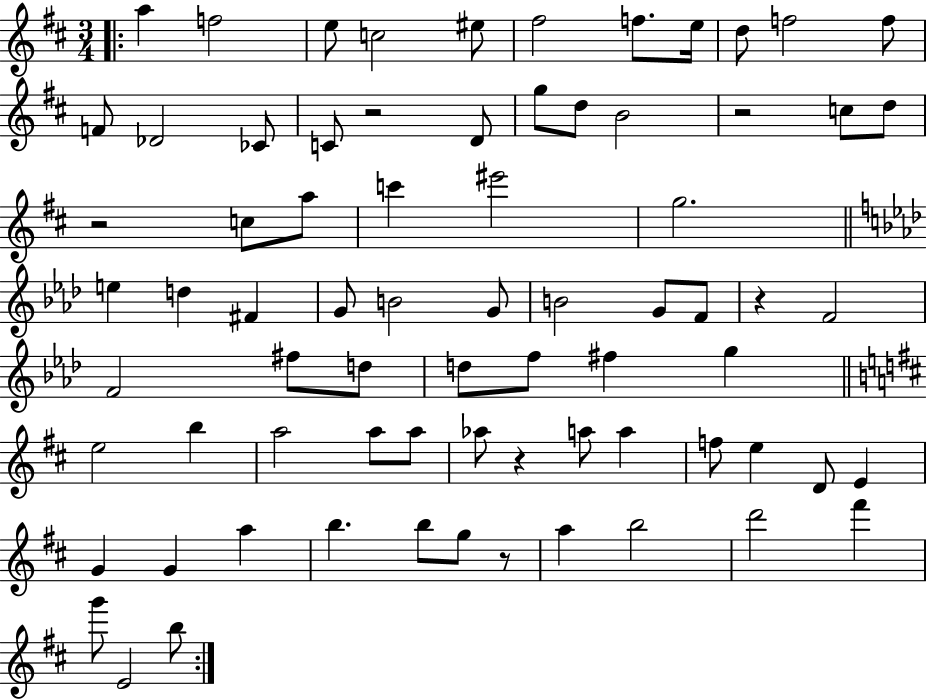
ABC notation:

X:1
T:
M:3/4
L:1/8
K:D
|: a2 =f4 | e =c4 ^e | f4 =f3/2 e/2 | d =f4 =f |
=F _D4 _C | =C z4 D | g d B4 | z4 =c d |
z4 =c a | =c'2 ^e'4 | g6 ||
K:Ab
=e2 =d2 ^F2 | G =B4 G | =B4 G F | z2 F4 |
F4 ^f =d | =d f ^f2 g2 ||
K:Bm
e4 b2 | a4 a a | _a z2 =a =a2 | =f e2 D E2 |
G2 G2 a2 | b3 b g z | a2 b4 | d'4 f'2 |
g' E4 b :|